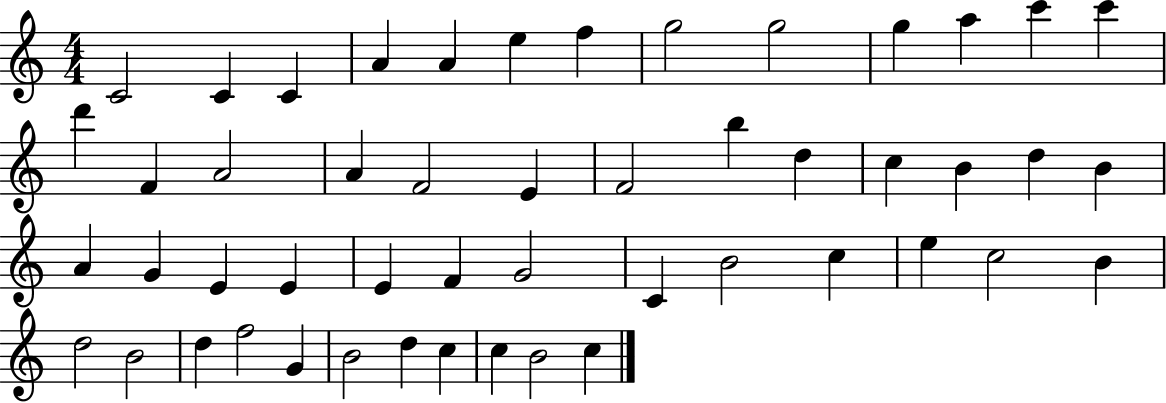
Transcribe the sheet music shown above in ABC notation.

X:1
T:
M:4/4
L:1/8
K:C
C4 C2 C2 | A2 A2 e2 f2 | g4 g4 | g2 a2 c'2 c'2 |
d'2 F2 A4 | A2 F4 E2 | F4 b2 d2 | c2 B2 d2 B2 |
A2 G2 E2 E2 | E2 F2 G4 | C2 B4 c2 | e2 c4 B2 |
d4 B4 | d2 f4 G2 | B4 d2 c2 | c2 B4 c2 |]